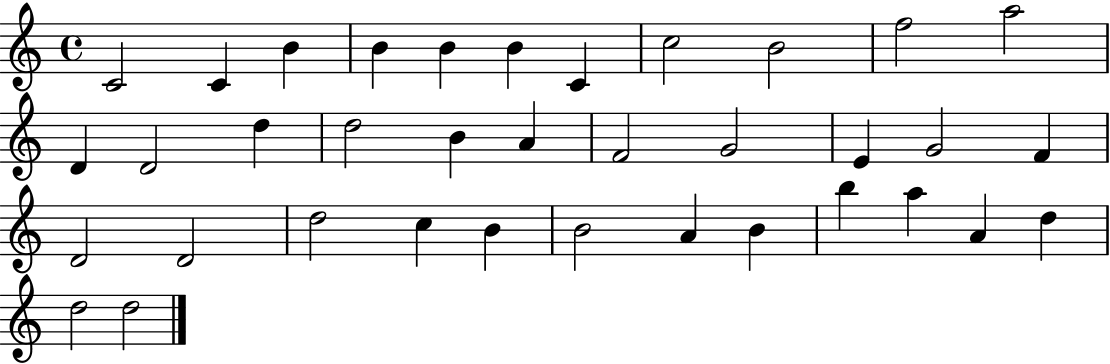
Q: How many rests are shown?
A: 0